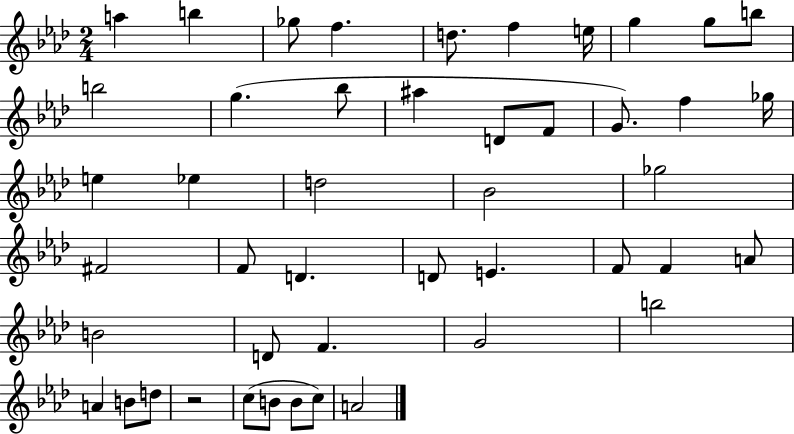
{
  \clef treble
  \numericTimeSignature
  \time 2/4
  \key aes \major
  a''4 b''4 | ges''8 f''4. | d''8. f''4 e''16 | g''4 g''8 b''8 | \break b''2 | g''4.( bes''8 | ais''4 d'8 f'8 | g'8.) f''4 ges''16 | \break e''4 ees''4 | d''2 | bes'2 | ges''2 | \break fis'2 | f'8 d'4. | d'8 e'4. | f'8 f'4 a'8 | \break b'2 | d'8 f'4. | g'2 | b''2 | \break a'4 b'8 d''8 | r2 | c''8( b'8 b'8 c''8) | a'2 | \break \bar "|."
}